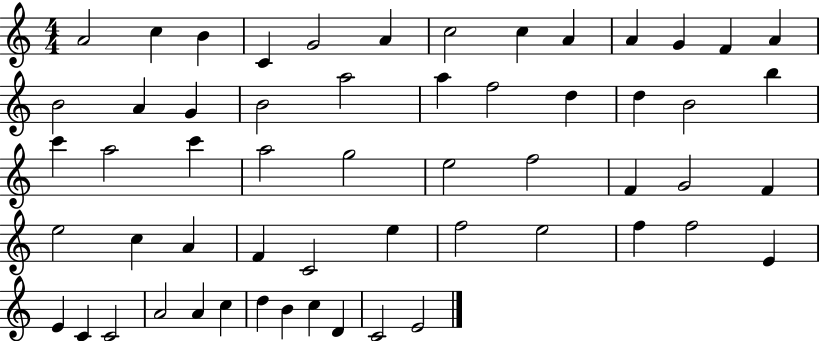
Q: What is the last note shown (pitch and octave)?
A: E4